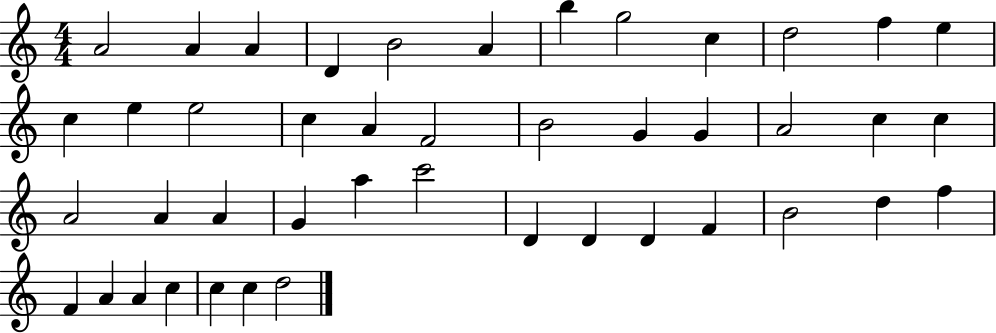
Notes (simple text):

A4/h A4/q A4/q D4/q B4/h A4/q B5/q G5/h C5/q D5/h F5/q E5/q C5/q E5/q E5/h C5/q A4/q F4/h B4/h G4/q G4/q A4/h C5/q C5/q A4/h A4/q A4/q G4/q A5/q C6/h D4/q D4/q D4/q F4/q B4/h D5/q F5/q F4/q A4/q A4/q C5/q C5/q C5/q D5/h